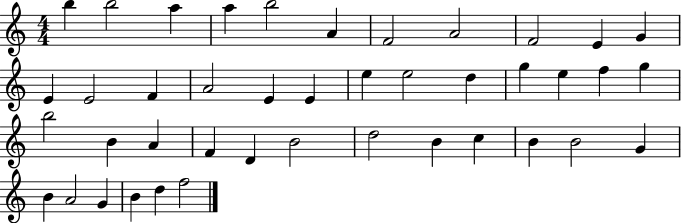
{
  \clef treble
  \numericTimeSignature
  \time 4/4
  \key c \major
  b''4 b''2 a''4 | a''4 b''2 a'4 | f'2 a'2 | f'2 e'4 g'4 | \break e'4 e'2 f'4 | a'2 e'4 e'4 | e''4 e''2 d''4 | g''4 e''4 f''4 g''4 | \break b''2 b'4 a'4 | f'4 d'4 b'2 | d''2 b'4 c''4 | b'4 b'2 g'4 | \break b'4 a'2 g'4 | b'4 d''4 f''2 | \bar "|."
}